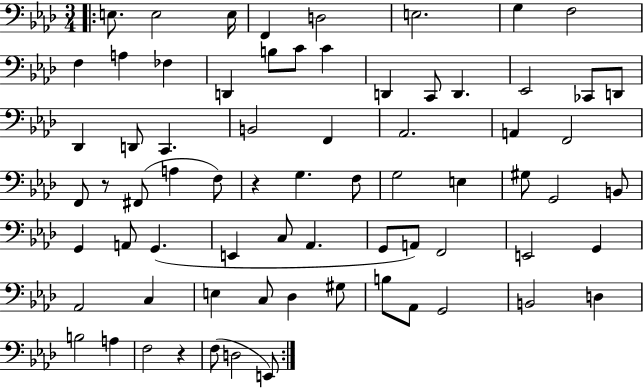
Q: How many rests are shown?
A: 3